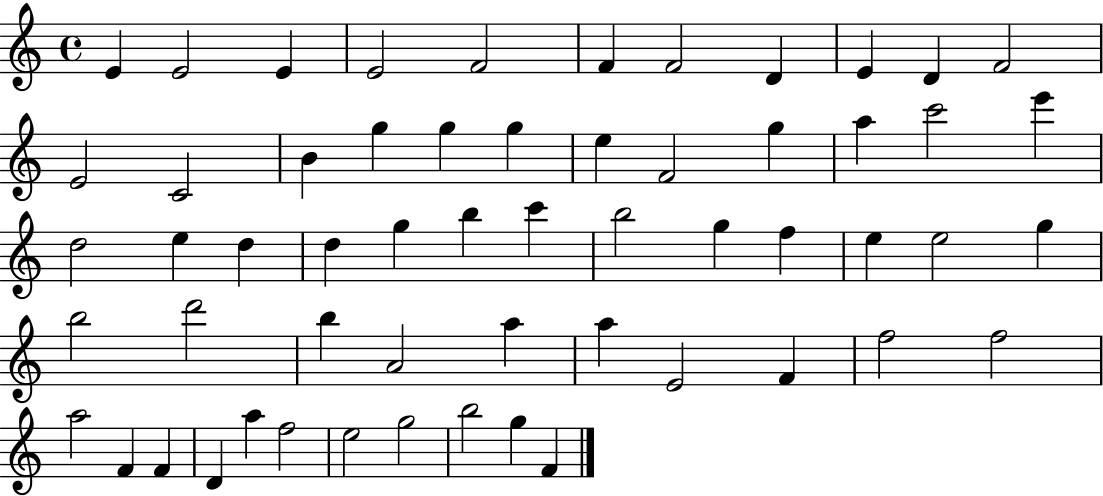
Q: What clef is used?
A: treble